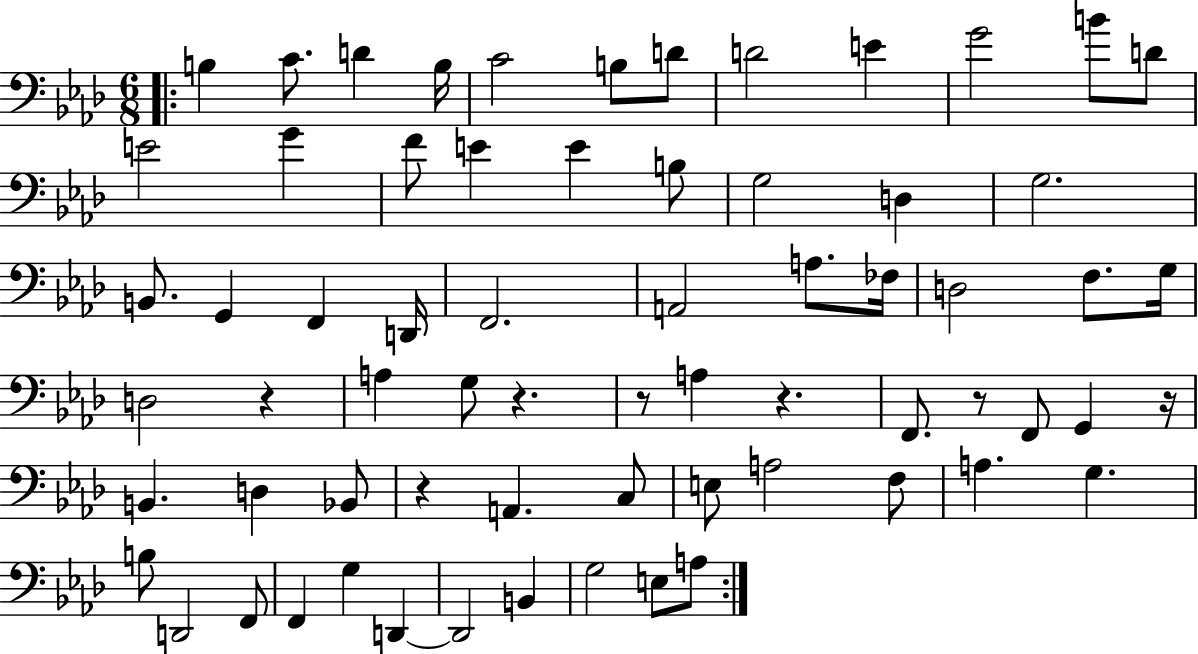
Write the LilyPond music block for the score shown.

{
  \clef bass
  \numericTimeSignature
  \time 6/8
  \key aes \major
  \repeat volta 2 { \bar ".|:" b4 c'8. d'4 b16 | c'2 b8 d'8 | d'2 e'4 | g'2 b'8 d'8 | \break e'2 g'4 | f'8 e'4 e'4 b8 | g2 d4 | g2. | \break b,8. g,4 f,4 d,16 | f,2. | a,2 a8. fes16 | d2 f8. g16 | \break d2 r4 | a4 g8 r4. | r8 a4 r4. | f,8. r8 f,8 g,4 r16 | \break b,4. d4 bes,8 | r4 a,4. c8 | e8 a2 f8 | a4. g4. | \break b8 d,2 f,8 | f,4 g4 d,4~ | d,2 b,4 | g2 e8 a8 | \break }
}